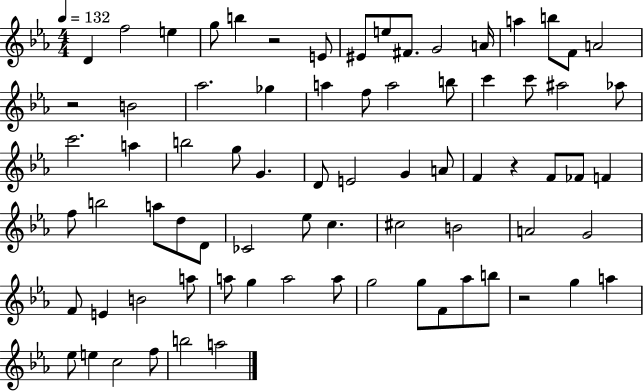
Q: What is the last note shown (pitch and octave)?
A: A5